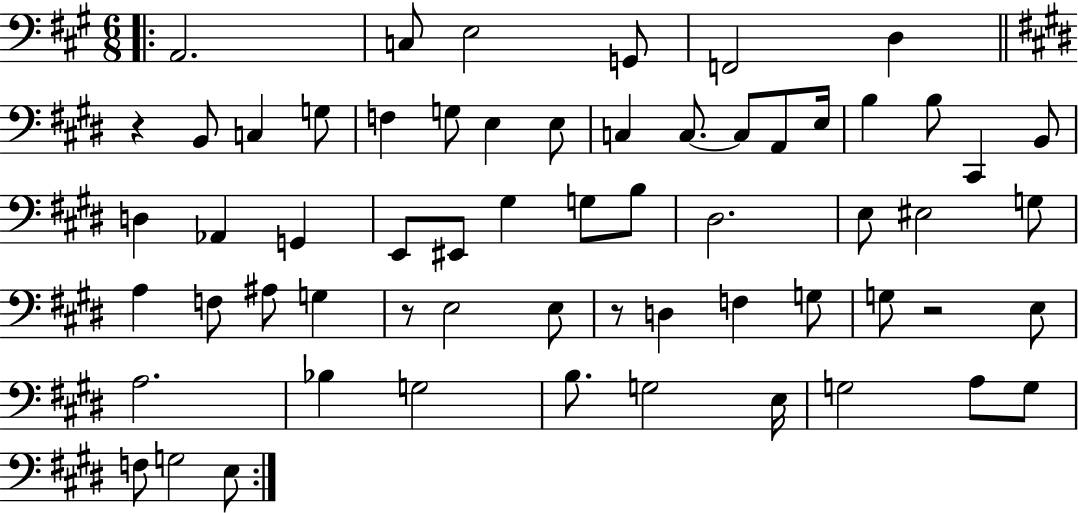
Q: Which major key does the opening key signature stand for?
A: A major